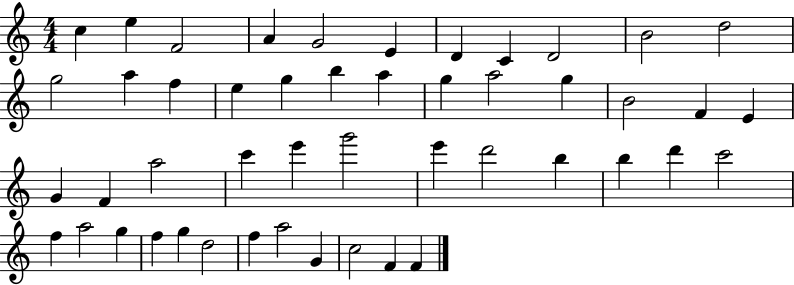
X:1
T:
M:4/4
L:1/8
K:C
c2 e2 F4 | A2 G4 E2 | D2 C2 D4 | B4 d4 |
g4 a2 f2 | e2 g2 b2 a2 | g2 a4 g2 | B4 F2 E2 |
G2 F2 a4 | c'2 e'2 g'4 | e'2 d'4 b2 | b2 d'2 c'4 |
f2 a4 g2 | f2 g2 d4 | f2 a4 G2 | c4 F2 F2 |]